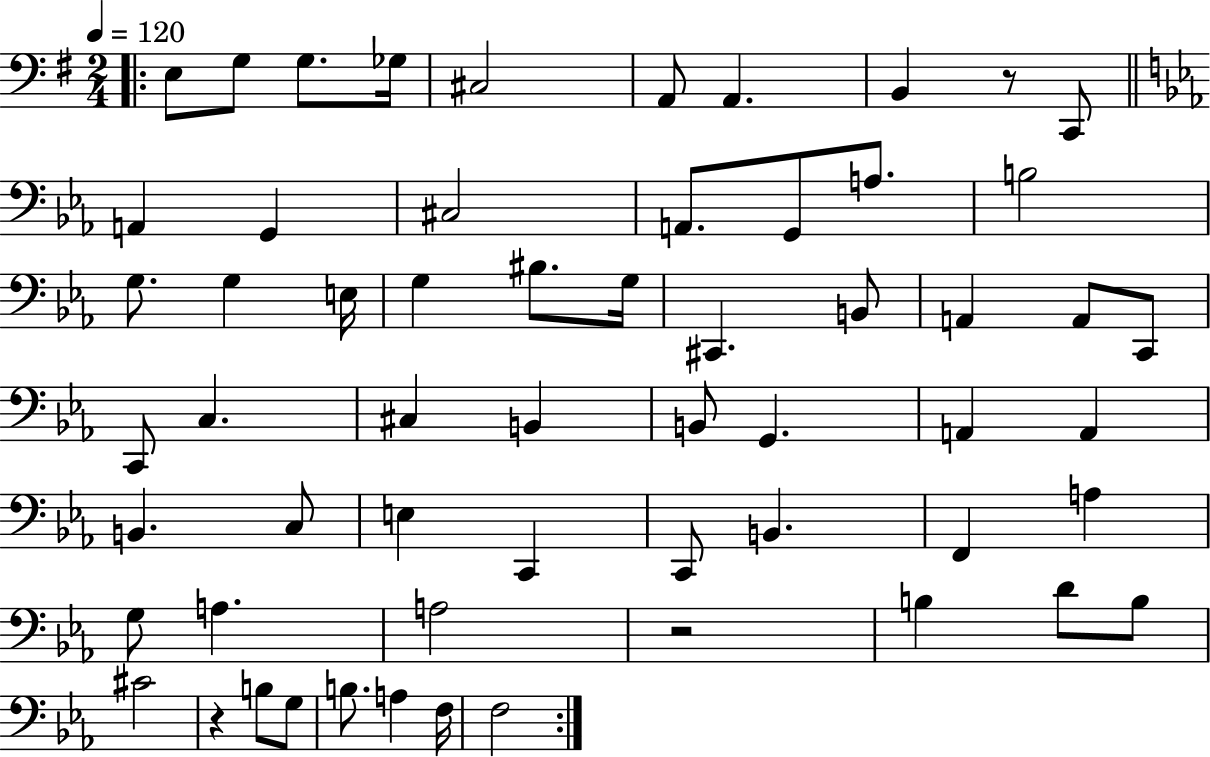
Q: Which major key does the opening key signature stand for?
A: G major